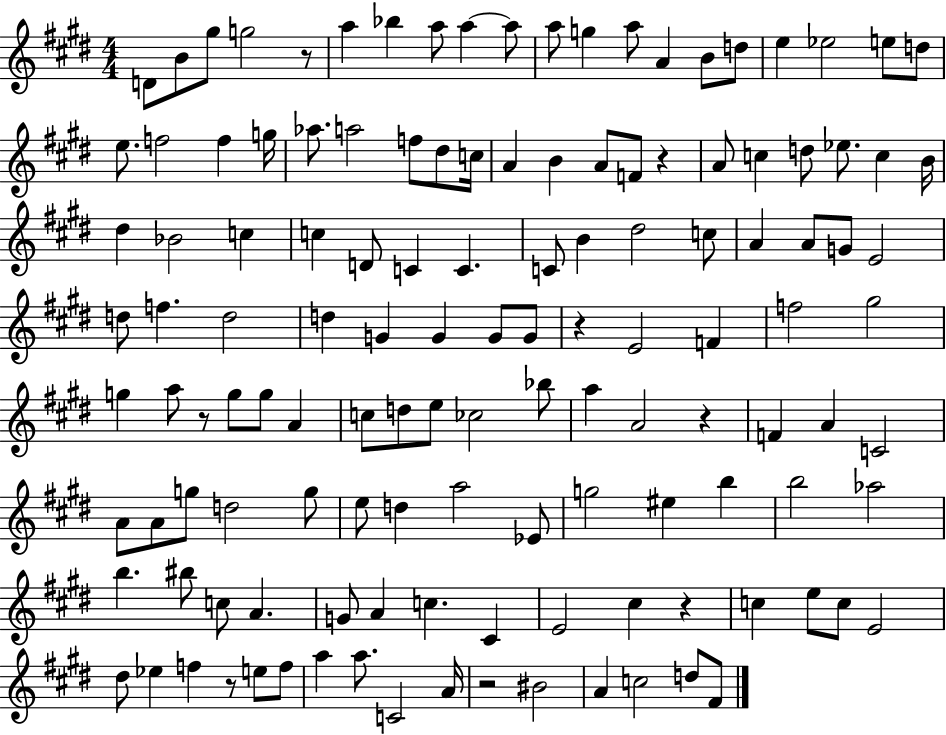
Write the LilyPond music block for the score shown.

{
  \clef treble
  \numericTimeSignature
  \time 4/4
  \key e \major
  d'8 b'8 gis''8 g''2 r8 | a''4 bes''4 a''8 a''4~ a''8 | a''8 g''4 a''8 a'4 b'8 d''8 | e''4 ees''2 e''8 d''8 | \break e''8. f''2 f''4 g''16 | aes''8. a''2 f''8 dis''8 c''16 | a'4 b'4 a'8 f'8 r4 | a'8 c''4 d''8 ees''8. c''4 b'16 | \break dis''4 bes'2 c''4 | c''4 d'8 c'4 c'4. | c'8 b'4 dis''2 c''8 | a'4 a'8 g'8 e'2 | \break d''8 f''4. d''2 | d''4 g'4 g'4 g'8 g'8 | r4 e'2 f'4 | f''2 gis''2 | \break g''4 a''8 r8 g''8 g''8 a'4 | c''8 d''8 e''8 ces''2 bes''8 | a''4 a'2 r4 | f'4 a'4 c'2 | \break a'8 a'8 g''8 d''2 g''8 | e''8 d''4 a''2 ees'8 | g''2 eis''4 b''4 | b''2 aes''2 | \break b''4. bis''8 c''8 a'4. | g'8 a'4 c''4. cis'4 | e'2 cis''4 r4 | c''4 e''8 c''8 e'2 | \break dis''8 ees''4 f''4 r8 e''8 f''8 | a''4 a''8. c'2 a'16 | r2 bis'2 | a'4 c''2 d''8 fis'8 | \break \bar "|."
}